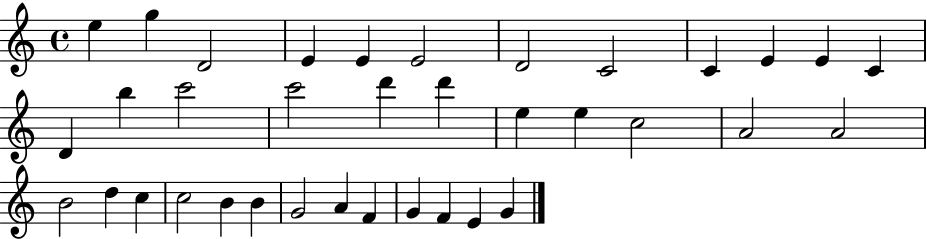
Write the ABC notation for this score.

X:1
T:
M:C
L:1/8
K:C
e2 g2 D4 | E2 E2 E4 | D4 C4 | C2 E2 E2 C2 |
D2 b2 c'4 | c'4 d'2 d'2 | e2 e2 c4 | A4 A4 |
B4 d2 c2 | c4 B2 B2 | G4 A2 F2 | G2 F2 E2 G2 |]